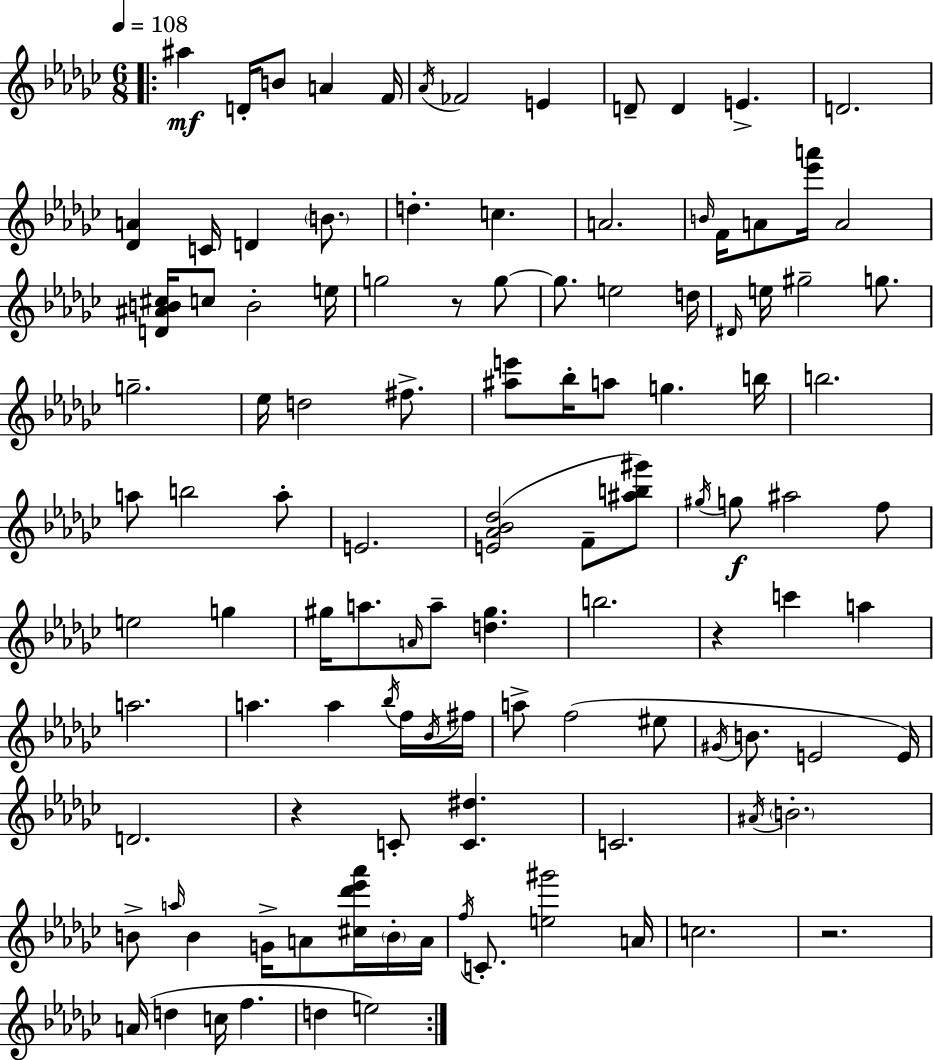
{
  \clef treble
  \numericTimeSignature
  \time 6/8
  \key ees \minor
  \tempo 4 = 108
  \repeat volta 2 { \bar ".|:" ais''4\mf d'16-. b'8 a'4 f'16 | \acciaccatura { aes'16 } fes'2 e'4 | d'8-- d'4 e'4.-> | d'2. | \break <des' a'>4 c'16 d'4 \parenthesize b'8. | d''4.-. c''4. | a'2. | \grace { b'16 } f'16 a'8 <ees''' a'''>16 a'2 | \break <d' ais' b' cis''>16 c''8 b'2-. e''16 | g''2 r8 g''8~ | g''8. e''2 d''16 | \grace { dis'16 } e''16 gis''2-- g''8. | \break g''2.-- | ees''16 d''2 fis''8.-> | <ais'' e'''>8 bes''16-. a''8 g''4. b''16 | b''2. | \break a''8 b''2 a''8-. | e'2. | <e' aes' bes' des''>2( f'8-- <ais'' b'' gis'''>8) | \acciaccatura { gis''16 }\f g''8 ais''2 f''8 | \break e''2 g''4 | gis''16 a''8. \grace { a'16 } a''8-- <d'' gis''>4. | b''2. | r4 c'''4 a''4 | \break a''2. | a''4. a''4 \acciaccatura { bes''16 } f''16 \acciaccatura { bes'16 } fis''16 | a''8-> f''2( eis''8 | \acciaccatura { gis'16 } b'8. e'2 e'16) | \break d'2. | r4 c'8-. <c' dis''>4. | c'2. | \acciaccatura { ais'16 } \parenthesize b'2.-. | \break b'8-> \grace { a''16 } b'4 g'16-> a'8 <cis'' des''' ees''' aes'''>16 \parenthesize b'16-. a'16 | \acciaccatura { f''16 } c'8.-. <e'' gis'''>2 a'16 | c''2. | r2. | \break a'16( d''4 c''16 f''4. | d''4 e''2) | }
}